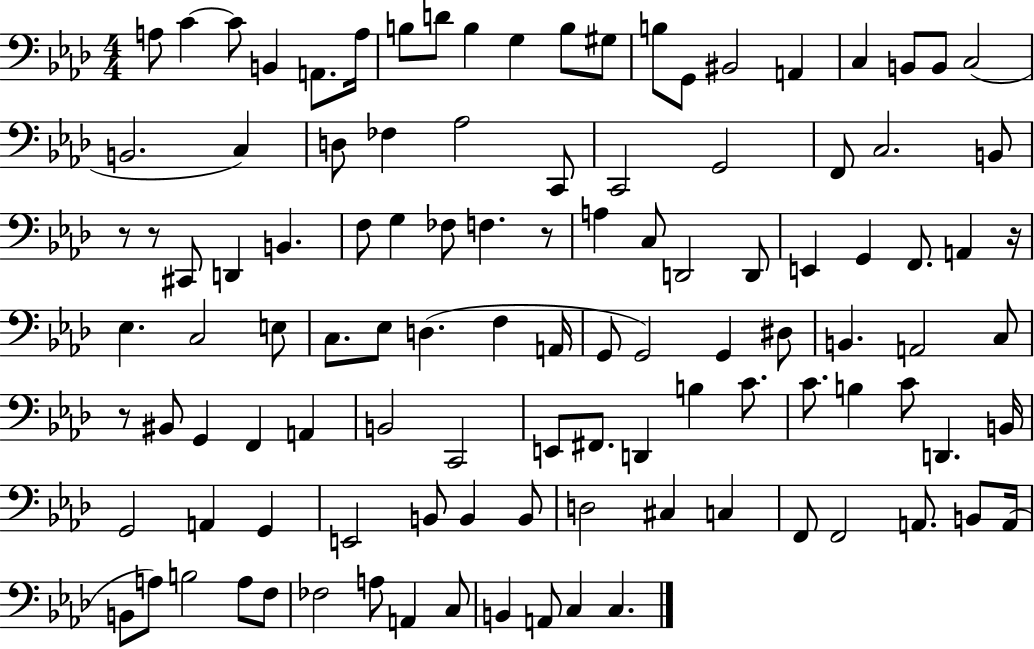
{
  \clef bass
  \numericTimeSignature
  \time 4/4
  \key aes \major
  a8 c'4~ c'8 b,4 a,8. a16 | b8 d'8 b4 g4 b8 gis8 | b8 g,8 bis,2 a,4 | c4 b,8 b,8 c2( | \break b,2. c4) | d8 fes4 aes2 c,8 | c,2 g,2 | f,8 c2. b,8 | \break r8 r8 cis,8 d,4 b,4. | f8 g4 fes8 f4. r8 | a4 c8 d,2 d,8 | e,4 g,4 f,8. a,4 r16 | \break ees4. c2 e8 | c8. ees8 d4.( f4 a,16 | g,8 g,2) g,4 dis8 | b,4. a,2 c8 | \break r8 bis,8 g,4 f,4 a,4 | b,2 c,2 | e,8 fis,8. d,4 b4 c'8. | c'8. b4 c'8 d,4. b,16 | \break g,2 a,4 g,4 | e,2 b,8 b,4 b,8 | d2 cis4 c4 | f,8 f,2 a,8. b,8 a,16( | \break b,8 a8) b2 a8 f8 | fes2 a8 a,4 c8 | b,4 a,8 c4 c4. | \bar "|."
}